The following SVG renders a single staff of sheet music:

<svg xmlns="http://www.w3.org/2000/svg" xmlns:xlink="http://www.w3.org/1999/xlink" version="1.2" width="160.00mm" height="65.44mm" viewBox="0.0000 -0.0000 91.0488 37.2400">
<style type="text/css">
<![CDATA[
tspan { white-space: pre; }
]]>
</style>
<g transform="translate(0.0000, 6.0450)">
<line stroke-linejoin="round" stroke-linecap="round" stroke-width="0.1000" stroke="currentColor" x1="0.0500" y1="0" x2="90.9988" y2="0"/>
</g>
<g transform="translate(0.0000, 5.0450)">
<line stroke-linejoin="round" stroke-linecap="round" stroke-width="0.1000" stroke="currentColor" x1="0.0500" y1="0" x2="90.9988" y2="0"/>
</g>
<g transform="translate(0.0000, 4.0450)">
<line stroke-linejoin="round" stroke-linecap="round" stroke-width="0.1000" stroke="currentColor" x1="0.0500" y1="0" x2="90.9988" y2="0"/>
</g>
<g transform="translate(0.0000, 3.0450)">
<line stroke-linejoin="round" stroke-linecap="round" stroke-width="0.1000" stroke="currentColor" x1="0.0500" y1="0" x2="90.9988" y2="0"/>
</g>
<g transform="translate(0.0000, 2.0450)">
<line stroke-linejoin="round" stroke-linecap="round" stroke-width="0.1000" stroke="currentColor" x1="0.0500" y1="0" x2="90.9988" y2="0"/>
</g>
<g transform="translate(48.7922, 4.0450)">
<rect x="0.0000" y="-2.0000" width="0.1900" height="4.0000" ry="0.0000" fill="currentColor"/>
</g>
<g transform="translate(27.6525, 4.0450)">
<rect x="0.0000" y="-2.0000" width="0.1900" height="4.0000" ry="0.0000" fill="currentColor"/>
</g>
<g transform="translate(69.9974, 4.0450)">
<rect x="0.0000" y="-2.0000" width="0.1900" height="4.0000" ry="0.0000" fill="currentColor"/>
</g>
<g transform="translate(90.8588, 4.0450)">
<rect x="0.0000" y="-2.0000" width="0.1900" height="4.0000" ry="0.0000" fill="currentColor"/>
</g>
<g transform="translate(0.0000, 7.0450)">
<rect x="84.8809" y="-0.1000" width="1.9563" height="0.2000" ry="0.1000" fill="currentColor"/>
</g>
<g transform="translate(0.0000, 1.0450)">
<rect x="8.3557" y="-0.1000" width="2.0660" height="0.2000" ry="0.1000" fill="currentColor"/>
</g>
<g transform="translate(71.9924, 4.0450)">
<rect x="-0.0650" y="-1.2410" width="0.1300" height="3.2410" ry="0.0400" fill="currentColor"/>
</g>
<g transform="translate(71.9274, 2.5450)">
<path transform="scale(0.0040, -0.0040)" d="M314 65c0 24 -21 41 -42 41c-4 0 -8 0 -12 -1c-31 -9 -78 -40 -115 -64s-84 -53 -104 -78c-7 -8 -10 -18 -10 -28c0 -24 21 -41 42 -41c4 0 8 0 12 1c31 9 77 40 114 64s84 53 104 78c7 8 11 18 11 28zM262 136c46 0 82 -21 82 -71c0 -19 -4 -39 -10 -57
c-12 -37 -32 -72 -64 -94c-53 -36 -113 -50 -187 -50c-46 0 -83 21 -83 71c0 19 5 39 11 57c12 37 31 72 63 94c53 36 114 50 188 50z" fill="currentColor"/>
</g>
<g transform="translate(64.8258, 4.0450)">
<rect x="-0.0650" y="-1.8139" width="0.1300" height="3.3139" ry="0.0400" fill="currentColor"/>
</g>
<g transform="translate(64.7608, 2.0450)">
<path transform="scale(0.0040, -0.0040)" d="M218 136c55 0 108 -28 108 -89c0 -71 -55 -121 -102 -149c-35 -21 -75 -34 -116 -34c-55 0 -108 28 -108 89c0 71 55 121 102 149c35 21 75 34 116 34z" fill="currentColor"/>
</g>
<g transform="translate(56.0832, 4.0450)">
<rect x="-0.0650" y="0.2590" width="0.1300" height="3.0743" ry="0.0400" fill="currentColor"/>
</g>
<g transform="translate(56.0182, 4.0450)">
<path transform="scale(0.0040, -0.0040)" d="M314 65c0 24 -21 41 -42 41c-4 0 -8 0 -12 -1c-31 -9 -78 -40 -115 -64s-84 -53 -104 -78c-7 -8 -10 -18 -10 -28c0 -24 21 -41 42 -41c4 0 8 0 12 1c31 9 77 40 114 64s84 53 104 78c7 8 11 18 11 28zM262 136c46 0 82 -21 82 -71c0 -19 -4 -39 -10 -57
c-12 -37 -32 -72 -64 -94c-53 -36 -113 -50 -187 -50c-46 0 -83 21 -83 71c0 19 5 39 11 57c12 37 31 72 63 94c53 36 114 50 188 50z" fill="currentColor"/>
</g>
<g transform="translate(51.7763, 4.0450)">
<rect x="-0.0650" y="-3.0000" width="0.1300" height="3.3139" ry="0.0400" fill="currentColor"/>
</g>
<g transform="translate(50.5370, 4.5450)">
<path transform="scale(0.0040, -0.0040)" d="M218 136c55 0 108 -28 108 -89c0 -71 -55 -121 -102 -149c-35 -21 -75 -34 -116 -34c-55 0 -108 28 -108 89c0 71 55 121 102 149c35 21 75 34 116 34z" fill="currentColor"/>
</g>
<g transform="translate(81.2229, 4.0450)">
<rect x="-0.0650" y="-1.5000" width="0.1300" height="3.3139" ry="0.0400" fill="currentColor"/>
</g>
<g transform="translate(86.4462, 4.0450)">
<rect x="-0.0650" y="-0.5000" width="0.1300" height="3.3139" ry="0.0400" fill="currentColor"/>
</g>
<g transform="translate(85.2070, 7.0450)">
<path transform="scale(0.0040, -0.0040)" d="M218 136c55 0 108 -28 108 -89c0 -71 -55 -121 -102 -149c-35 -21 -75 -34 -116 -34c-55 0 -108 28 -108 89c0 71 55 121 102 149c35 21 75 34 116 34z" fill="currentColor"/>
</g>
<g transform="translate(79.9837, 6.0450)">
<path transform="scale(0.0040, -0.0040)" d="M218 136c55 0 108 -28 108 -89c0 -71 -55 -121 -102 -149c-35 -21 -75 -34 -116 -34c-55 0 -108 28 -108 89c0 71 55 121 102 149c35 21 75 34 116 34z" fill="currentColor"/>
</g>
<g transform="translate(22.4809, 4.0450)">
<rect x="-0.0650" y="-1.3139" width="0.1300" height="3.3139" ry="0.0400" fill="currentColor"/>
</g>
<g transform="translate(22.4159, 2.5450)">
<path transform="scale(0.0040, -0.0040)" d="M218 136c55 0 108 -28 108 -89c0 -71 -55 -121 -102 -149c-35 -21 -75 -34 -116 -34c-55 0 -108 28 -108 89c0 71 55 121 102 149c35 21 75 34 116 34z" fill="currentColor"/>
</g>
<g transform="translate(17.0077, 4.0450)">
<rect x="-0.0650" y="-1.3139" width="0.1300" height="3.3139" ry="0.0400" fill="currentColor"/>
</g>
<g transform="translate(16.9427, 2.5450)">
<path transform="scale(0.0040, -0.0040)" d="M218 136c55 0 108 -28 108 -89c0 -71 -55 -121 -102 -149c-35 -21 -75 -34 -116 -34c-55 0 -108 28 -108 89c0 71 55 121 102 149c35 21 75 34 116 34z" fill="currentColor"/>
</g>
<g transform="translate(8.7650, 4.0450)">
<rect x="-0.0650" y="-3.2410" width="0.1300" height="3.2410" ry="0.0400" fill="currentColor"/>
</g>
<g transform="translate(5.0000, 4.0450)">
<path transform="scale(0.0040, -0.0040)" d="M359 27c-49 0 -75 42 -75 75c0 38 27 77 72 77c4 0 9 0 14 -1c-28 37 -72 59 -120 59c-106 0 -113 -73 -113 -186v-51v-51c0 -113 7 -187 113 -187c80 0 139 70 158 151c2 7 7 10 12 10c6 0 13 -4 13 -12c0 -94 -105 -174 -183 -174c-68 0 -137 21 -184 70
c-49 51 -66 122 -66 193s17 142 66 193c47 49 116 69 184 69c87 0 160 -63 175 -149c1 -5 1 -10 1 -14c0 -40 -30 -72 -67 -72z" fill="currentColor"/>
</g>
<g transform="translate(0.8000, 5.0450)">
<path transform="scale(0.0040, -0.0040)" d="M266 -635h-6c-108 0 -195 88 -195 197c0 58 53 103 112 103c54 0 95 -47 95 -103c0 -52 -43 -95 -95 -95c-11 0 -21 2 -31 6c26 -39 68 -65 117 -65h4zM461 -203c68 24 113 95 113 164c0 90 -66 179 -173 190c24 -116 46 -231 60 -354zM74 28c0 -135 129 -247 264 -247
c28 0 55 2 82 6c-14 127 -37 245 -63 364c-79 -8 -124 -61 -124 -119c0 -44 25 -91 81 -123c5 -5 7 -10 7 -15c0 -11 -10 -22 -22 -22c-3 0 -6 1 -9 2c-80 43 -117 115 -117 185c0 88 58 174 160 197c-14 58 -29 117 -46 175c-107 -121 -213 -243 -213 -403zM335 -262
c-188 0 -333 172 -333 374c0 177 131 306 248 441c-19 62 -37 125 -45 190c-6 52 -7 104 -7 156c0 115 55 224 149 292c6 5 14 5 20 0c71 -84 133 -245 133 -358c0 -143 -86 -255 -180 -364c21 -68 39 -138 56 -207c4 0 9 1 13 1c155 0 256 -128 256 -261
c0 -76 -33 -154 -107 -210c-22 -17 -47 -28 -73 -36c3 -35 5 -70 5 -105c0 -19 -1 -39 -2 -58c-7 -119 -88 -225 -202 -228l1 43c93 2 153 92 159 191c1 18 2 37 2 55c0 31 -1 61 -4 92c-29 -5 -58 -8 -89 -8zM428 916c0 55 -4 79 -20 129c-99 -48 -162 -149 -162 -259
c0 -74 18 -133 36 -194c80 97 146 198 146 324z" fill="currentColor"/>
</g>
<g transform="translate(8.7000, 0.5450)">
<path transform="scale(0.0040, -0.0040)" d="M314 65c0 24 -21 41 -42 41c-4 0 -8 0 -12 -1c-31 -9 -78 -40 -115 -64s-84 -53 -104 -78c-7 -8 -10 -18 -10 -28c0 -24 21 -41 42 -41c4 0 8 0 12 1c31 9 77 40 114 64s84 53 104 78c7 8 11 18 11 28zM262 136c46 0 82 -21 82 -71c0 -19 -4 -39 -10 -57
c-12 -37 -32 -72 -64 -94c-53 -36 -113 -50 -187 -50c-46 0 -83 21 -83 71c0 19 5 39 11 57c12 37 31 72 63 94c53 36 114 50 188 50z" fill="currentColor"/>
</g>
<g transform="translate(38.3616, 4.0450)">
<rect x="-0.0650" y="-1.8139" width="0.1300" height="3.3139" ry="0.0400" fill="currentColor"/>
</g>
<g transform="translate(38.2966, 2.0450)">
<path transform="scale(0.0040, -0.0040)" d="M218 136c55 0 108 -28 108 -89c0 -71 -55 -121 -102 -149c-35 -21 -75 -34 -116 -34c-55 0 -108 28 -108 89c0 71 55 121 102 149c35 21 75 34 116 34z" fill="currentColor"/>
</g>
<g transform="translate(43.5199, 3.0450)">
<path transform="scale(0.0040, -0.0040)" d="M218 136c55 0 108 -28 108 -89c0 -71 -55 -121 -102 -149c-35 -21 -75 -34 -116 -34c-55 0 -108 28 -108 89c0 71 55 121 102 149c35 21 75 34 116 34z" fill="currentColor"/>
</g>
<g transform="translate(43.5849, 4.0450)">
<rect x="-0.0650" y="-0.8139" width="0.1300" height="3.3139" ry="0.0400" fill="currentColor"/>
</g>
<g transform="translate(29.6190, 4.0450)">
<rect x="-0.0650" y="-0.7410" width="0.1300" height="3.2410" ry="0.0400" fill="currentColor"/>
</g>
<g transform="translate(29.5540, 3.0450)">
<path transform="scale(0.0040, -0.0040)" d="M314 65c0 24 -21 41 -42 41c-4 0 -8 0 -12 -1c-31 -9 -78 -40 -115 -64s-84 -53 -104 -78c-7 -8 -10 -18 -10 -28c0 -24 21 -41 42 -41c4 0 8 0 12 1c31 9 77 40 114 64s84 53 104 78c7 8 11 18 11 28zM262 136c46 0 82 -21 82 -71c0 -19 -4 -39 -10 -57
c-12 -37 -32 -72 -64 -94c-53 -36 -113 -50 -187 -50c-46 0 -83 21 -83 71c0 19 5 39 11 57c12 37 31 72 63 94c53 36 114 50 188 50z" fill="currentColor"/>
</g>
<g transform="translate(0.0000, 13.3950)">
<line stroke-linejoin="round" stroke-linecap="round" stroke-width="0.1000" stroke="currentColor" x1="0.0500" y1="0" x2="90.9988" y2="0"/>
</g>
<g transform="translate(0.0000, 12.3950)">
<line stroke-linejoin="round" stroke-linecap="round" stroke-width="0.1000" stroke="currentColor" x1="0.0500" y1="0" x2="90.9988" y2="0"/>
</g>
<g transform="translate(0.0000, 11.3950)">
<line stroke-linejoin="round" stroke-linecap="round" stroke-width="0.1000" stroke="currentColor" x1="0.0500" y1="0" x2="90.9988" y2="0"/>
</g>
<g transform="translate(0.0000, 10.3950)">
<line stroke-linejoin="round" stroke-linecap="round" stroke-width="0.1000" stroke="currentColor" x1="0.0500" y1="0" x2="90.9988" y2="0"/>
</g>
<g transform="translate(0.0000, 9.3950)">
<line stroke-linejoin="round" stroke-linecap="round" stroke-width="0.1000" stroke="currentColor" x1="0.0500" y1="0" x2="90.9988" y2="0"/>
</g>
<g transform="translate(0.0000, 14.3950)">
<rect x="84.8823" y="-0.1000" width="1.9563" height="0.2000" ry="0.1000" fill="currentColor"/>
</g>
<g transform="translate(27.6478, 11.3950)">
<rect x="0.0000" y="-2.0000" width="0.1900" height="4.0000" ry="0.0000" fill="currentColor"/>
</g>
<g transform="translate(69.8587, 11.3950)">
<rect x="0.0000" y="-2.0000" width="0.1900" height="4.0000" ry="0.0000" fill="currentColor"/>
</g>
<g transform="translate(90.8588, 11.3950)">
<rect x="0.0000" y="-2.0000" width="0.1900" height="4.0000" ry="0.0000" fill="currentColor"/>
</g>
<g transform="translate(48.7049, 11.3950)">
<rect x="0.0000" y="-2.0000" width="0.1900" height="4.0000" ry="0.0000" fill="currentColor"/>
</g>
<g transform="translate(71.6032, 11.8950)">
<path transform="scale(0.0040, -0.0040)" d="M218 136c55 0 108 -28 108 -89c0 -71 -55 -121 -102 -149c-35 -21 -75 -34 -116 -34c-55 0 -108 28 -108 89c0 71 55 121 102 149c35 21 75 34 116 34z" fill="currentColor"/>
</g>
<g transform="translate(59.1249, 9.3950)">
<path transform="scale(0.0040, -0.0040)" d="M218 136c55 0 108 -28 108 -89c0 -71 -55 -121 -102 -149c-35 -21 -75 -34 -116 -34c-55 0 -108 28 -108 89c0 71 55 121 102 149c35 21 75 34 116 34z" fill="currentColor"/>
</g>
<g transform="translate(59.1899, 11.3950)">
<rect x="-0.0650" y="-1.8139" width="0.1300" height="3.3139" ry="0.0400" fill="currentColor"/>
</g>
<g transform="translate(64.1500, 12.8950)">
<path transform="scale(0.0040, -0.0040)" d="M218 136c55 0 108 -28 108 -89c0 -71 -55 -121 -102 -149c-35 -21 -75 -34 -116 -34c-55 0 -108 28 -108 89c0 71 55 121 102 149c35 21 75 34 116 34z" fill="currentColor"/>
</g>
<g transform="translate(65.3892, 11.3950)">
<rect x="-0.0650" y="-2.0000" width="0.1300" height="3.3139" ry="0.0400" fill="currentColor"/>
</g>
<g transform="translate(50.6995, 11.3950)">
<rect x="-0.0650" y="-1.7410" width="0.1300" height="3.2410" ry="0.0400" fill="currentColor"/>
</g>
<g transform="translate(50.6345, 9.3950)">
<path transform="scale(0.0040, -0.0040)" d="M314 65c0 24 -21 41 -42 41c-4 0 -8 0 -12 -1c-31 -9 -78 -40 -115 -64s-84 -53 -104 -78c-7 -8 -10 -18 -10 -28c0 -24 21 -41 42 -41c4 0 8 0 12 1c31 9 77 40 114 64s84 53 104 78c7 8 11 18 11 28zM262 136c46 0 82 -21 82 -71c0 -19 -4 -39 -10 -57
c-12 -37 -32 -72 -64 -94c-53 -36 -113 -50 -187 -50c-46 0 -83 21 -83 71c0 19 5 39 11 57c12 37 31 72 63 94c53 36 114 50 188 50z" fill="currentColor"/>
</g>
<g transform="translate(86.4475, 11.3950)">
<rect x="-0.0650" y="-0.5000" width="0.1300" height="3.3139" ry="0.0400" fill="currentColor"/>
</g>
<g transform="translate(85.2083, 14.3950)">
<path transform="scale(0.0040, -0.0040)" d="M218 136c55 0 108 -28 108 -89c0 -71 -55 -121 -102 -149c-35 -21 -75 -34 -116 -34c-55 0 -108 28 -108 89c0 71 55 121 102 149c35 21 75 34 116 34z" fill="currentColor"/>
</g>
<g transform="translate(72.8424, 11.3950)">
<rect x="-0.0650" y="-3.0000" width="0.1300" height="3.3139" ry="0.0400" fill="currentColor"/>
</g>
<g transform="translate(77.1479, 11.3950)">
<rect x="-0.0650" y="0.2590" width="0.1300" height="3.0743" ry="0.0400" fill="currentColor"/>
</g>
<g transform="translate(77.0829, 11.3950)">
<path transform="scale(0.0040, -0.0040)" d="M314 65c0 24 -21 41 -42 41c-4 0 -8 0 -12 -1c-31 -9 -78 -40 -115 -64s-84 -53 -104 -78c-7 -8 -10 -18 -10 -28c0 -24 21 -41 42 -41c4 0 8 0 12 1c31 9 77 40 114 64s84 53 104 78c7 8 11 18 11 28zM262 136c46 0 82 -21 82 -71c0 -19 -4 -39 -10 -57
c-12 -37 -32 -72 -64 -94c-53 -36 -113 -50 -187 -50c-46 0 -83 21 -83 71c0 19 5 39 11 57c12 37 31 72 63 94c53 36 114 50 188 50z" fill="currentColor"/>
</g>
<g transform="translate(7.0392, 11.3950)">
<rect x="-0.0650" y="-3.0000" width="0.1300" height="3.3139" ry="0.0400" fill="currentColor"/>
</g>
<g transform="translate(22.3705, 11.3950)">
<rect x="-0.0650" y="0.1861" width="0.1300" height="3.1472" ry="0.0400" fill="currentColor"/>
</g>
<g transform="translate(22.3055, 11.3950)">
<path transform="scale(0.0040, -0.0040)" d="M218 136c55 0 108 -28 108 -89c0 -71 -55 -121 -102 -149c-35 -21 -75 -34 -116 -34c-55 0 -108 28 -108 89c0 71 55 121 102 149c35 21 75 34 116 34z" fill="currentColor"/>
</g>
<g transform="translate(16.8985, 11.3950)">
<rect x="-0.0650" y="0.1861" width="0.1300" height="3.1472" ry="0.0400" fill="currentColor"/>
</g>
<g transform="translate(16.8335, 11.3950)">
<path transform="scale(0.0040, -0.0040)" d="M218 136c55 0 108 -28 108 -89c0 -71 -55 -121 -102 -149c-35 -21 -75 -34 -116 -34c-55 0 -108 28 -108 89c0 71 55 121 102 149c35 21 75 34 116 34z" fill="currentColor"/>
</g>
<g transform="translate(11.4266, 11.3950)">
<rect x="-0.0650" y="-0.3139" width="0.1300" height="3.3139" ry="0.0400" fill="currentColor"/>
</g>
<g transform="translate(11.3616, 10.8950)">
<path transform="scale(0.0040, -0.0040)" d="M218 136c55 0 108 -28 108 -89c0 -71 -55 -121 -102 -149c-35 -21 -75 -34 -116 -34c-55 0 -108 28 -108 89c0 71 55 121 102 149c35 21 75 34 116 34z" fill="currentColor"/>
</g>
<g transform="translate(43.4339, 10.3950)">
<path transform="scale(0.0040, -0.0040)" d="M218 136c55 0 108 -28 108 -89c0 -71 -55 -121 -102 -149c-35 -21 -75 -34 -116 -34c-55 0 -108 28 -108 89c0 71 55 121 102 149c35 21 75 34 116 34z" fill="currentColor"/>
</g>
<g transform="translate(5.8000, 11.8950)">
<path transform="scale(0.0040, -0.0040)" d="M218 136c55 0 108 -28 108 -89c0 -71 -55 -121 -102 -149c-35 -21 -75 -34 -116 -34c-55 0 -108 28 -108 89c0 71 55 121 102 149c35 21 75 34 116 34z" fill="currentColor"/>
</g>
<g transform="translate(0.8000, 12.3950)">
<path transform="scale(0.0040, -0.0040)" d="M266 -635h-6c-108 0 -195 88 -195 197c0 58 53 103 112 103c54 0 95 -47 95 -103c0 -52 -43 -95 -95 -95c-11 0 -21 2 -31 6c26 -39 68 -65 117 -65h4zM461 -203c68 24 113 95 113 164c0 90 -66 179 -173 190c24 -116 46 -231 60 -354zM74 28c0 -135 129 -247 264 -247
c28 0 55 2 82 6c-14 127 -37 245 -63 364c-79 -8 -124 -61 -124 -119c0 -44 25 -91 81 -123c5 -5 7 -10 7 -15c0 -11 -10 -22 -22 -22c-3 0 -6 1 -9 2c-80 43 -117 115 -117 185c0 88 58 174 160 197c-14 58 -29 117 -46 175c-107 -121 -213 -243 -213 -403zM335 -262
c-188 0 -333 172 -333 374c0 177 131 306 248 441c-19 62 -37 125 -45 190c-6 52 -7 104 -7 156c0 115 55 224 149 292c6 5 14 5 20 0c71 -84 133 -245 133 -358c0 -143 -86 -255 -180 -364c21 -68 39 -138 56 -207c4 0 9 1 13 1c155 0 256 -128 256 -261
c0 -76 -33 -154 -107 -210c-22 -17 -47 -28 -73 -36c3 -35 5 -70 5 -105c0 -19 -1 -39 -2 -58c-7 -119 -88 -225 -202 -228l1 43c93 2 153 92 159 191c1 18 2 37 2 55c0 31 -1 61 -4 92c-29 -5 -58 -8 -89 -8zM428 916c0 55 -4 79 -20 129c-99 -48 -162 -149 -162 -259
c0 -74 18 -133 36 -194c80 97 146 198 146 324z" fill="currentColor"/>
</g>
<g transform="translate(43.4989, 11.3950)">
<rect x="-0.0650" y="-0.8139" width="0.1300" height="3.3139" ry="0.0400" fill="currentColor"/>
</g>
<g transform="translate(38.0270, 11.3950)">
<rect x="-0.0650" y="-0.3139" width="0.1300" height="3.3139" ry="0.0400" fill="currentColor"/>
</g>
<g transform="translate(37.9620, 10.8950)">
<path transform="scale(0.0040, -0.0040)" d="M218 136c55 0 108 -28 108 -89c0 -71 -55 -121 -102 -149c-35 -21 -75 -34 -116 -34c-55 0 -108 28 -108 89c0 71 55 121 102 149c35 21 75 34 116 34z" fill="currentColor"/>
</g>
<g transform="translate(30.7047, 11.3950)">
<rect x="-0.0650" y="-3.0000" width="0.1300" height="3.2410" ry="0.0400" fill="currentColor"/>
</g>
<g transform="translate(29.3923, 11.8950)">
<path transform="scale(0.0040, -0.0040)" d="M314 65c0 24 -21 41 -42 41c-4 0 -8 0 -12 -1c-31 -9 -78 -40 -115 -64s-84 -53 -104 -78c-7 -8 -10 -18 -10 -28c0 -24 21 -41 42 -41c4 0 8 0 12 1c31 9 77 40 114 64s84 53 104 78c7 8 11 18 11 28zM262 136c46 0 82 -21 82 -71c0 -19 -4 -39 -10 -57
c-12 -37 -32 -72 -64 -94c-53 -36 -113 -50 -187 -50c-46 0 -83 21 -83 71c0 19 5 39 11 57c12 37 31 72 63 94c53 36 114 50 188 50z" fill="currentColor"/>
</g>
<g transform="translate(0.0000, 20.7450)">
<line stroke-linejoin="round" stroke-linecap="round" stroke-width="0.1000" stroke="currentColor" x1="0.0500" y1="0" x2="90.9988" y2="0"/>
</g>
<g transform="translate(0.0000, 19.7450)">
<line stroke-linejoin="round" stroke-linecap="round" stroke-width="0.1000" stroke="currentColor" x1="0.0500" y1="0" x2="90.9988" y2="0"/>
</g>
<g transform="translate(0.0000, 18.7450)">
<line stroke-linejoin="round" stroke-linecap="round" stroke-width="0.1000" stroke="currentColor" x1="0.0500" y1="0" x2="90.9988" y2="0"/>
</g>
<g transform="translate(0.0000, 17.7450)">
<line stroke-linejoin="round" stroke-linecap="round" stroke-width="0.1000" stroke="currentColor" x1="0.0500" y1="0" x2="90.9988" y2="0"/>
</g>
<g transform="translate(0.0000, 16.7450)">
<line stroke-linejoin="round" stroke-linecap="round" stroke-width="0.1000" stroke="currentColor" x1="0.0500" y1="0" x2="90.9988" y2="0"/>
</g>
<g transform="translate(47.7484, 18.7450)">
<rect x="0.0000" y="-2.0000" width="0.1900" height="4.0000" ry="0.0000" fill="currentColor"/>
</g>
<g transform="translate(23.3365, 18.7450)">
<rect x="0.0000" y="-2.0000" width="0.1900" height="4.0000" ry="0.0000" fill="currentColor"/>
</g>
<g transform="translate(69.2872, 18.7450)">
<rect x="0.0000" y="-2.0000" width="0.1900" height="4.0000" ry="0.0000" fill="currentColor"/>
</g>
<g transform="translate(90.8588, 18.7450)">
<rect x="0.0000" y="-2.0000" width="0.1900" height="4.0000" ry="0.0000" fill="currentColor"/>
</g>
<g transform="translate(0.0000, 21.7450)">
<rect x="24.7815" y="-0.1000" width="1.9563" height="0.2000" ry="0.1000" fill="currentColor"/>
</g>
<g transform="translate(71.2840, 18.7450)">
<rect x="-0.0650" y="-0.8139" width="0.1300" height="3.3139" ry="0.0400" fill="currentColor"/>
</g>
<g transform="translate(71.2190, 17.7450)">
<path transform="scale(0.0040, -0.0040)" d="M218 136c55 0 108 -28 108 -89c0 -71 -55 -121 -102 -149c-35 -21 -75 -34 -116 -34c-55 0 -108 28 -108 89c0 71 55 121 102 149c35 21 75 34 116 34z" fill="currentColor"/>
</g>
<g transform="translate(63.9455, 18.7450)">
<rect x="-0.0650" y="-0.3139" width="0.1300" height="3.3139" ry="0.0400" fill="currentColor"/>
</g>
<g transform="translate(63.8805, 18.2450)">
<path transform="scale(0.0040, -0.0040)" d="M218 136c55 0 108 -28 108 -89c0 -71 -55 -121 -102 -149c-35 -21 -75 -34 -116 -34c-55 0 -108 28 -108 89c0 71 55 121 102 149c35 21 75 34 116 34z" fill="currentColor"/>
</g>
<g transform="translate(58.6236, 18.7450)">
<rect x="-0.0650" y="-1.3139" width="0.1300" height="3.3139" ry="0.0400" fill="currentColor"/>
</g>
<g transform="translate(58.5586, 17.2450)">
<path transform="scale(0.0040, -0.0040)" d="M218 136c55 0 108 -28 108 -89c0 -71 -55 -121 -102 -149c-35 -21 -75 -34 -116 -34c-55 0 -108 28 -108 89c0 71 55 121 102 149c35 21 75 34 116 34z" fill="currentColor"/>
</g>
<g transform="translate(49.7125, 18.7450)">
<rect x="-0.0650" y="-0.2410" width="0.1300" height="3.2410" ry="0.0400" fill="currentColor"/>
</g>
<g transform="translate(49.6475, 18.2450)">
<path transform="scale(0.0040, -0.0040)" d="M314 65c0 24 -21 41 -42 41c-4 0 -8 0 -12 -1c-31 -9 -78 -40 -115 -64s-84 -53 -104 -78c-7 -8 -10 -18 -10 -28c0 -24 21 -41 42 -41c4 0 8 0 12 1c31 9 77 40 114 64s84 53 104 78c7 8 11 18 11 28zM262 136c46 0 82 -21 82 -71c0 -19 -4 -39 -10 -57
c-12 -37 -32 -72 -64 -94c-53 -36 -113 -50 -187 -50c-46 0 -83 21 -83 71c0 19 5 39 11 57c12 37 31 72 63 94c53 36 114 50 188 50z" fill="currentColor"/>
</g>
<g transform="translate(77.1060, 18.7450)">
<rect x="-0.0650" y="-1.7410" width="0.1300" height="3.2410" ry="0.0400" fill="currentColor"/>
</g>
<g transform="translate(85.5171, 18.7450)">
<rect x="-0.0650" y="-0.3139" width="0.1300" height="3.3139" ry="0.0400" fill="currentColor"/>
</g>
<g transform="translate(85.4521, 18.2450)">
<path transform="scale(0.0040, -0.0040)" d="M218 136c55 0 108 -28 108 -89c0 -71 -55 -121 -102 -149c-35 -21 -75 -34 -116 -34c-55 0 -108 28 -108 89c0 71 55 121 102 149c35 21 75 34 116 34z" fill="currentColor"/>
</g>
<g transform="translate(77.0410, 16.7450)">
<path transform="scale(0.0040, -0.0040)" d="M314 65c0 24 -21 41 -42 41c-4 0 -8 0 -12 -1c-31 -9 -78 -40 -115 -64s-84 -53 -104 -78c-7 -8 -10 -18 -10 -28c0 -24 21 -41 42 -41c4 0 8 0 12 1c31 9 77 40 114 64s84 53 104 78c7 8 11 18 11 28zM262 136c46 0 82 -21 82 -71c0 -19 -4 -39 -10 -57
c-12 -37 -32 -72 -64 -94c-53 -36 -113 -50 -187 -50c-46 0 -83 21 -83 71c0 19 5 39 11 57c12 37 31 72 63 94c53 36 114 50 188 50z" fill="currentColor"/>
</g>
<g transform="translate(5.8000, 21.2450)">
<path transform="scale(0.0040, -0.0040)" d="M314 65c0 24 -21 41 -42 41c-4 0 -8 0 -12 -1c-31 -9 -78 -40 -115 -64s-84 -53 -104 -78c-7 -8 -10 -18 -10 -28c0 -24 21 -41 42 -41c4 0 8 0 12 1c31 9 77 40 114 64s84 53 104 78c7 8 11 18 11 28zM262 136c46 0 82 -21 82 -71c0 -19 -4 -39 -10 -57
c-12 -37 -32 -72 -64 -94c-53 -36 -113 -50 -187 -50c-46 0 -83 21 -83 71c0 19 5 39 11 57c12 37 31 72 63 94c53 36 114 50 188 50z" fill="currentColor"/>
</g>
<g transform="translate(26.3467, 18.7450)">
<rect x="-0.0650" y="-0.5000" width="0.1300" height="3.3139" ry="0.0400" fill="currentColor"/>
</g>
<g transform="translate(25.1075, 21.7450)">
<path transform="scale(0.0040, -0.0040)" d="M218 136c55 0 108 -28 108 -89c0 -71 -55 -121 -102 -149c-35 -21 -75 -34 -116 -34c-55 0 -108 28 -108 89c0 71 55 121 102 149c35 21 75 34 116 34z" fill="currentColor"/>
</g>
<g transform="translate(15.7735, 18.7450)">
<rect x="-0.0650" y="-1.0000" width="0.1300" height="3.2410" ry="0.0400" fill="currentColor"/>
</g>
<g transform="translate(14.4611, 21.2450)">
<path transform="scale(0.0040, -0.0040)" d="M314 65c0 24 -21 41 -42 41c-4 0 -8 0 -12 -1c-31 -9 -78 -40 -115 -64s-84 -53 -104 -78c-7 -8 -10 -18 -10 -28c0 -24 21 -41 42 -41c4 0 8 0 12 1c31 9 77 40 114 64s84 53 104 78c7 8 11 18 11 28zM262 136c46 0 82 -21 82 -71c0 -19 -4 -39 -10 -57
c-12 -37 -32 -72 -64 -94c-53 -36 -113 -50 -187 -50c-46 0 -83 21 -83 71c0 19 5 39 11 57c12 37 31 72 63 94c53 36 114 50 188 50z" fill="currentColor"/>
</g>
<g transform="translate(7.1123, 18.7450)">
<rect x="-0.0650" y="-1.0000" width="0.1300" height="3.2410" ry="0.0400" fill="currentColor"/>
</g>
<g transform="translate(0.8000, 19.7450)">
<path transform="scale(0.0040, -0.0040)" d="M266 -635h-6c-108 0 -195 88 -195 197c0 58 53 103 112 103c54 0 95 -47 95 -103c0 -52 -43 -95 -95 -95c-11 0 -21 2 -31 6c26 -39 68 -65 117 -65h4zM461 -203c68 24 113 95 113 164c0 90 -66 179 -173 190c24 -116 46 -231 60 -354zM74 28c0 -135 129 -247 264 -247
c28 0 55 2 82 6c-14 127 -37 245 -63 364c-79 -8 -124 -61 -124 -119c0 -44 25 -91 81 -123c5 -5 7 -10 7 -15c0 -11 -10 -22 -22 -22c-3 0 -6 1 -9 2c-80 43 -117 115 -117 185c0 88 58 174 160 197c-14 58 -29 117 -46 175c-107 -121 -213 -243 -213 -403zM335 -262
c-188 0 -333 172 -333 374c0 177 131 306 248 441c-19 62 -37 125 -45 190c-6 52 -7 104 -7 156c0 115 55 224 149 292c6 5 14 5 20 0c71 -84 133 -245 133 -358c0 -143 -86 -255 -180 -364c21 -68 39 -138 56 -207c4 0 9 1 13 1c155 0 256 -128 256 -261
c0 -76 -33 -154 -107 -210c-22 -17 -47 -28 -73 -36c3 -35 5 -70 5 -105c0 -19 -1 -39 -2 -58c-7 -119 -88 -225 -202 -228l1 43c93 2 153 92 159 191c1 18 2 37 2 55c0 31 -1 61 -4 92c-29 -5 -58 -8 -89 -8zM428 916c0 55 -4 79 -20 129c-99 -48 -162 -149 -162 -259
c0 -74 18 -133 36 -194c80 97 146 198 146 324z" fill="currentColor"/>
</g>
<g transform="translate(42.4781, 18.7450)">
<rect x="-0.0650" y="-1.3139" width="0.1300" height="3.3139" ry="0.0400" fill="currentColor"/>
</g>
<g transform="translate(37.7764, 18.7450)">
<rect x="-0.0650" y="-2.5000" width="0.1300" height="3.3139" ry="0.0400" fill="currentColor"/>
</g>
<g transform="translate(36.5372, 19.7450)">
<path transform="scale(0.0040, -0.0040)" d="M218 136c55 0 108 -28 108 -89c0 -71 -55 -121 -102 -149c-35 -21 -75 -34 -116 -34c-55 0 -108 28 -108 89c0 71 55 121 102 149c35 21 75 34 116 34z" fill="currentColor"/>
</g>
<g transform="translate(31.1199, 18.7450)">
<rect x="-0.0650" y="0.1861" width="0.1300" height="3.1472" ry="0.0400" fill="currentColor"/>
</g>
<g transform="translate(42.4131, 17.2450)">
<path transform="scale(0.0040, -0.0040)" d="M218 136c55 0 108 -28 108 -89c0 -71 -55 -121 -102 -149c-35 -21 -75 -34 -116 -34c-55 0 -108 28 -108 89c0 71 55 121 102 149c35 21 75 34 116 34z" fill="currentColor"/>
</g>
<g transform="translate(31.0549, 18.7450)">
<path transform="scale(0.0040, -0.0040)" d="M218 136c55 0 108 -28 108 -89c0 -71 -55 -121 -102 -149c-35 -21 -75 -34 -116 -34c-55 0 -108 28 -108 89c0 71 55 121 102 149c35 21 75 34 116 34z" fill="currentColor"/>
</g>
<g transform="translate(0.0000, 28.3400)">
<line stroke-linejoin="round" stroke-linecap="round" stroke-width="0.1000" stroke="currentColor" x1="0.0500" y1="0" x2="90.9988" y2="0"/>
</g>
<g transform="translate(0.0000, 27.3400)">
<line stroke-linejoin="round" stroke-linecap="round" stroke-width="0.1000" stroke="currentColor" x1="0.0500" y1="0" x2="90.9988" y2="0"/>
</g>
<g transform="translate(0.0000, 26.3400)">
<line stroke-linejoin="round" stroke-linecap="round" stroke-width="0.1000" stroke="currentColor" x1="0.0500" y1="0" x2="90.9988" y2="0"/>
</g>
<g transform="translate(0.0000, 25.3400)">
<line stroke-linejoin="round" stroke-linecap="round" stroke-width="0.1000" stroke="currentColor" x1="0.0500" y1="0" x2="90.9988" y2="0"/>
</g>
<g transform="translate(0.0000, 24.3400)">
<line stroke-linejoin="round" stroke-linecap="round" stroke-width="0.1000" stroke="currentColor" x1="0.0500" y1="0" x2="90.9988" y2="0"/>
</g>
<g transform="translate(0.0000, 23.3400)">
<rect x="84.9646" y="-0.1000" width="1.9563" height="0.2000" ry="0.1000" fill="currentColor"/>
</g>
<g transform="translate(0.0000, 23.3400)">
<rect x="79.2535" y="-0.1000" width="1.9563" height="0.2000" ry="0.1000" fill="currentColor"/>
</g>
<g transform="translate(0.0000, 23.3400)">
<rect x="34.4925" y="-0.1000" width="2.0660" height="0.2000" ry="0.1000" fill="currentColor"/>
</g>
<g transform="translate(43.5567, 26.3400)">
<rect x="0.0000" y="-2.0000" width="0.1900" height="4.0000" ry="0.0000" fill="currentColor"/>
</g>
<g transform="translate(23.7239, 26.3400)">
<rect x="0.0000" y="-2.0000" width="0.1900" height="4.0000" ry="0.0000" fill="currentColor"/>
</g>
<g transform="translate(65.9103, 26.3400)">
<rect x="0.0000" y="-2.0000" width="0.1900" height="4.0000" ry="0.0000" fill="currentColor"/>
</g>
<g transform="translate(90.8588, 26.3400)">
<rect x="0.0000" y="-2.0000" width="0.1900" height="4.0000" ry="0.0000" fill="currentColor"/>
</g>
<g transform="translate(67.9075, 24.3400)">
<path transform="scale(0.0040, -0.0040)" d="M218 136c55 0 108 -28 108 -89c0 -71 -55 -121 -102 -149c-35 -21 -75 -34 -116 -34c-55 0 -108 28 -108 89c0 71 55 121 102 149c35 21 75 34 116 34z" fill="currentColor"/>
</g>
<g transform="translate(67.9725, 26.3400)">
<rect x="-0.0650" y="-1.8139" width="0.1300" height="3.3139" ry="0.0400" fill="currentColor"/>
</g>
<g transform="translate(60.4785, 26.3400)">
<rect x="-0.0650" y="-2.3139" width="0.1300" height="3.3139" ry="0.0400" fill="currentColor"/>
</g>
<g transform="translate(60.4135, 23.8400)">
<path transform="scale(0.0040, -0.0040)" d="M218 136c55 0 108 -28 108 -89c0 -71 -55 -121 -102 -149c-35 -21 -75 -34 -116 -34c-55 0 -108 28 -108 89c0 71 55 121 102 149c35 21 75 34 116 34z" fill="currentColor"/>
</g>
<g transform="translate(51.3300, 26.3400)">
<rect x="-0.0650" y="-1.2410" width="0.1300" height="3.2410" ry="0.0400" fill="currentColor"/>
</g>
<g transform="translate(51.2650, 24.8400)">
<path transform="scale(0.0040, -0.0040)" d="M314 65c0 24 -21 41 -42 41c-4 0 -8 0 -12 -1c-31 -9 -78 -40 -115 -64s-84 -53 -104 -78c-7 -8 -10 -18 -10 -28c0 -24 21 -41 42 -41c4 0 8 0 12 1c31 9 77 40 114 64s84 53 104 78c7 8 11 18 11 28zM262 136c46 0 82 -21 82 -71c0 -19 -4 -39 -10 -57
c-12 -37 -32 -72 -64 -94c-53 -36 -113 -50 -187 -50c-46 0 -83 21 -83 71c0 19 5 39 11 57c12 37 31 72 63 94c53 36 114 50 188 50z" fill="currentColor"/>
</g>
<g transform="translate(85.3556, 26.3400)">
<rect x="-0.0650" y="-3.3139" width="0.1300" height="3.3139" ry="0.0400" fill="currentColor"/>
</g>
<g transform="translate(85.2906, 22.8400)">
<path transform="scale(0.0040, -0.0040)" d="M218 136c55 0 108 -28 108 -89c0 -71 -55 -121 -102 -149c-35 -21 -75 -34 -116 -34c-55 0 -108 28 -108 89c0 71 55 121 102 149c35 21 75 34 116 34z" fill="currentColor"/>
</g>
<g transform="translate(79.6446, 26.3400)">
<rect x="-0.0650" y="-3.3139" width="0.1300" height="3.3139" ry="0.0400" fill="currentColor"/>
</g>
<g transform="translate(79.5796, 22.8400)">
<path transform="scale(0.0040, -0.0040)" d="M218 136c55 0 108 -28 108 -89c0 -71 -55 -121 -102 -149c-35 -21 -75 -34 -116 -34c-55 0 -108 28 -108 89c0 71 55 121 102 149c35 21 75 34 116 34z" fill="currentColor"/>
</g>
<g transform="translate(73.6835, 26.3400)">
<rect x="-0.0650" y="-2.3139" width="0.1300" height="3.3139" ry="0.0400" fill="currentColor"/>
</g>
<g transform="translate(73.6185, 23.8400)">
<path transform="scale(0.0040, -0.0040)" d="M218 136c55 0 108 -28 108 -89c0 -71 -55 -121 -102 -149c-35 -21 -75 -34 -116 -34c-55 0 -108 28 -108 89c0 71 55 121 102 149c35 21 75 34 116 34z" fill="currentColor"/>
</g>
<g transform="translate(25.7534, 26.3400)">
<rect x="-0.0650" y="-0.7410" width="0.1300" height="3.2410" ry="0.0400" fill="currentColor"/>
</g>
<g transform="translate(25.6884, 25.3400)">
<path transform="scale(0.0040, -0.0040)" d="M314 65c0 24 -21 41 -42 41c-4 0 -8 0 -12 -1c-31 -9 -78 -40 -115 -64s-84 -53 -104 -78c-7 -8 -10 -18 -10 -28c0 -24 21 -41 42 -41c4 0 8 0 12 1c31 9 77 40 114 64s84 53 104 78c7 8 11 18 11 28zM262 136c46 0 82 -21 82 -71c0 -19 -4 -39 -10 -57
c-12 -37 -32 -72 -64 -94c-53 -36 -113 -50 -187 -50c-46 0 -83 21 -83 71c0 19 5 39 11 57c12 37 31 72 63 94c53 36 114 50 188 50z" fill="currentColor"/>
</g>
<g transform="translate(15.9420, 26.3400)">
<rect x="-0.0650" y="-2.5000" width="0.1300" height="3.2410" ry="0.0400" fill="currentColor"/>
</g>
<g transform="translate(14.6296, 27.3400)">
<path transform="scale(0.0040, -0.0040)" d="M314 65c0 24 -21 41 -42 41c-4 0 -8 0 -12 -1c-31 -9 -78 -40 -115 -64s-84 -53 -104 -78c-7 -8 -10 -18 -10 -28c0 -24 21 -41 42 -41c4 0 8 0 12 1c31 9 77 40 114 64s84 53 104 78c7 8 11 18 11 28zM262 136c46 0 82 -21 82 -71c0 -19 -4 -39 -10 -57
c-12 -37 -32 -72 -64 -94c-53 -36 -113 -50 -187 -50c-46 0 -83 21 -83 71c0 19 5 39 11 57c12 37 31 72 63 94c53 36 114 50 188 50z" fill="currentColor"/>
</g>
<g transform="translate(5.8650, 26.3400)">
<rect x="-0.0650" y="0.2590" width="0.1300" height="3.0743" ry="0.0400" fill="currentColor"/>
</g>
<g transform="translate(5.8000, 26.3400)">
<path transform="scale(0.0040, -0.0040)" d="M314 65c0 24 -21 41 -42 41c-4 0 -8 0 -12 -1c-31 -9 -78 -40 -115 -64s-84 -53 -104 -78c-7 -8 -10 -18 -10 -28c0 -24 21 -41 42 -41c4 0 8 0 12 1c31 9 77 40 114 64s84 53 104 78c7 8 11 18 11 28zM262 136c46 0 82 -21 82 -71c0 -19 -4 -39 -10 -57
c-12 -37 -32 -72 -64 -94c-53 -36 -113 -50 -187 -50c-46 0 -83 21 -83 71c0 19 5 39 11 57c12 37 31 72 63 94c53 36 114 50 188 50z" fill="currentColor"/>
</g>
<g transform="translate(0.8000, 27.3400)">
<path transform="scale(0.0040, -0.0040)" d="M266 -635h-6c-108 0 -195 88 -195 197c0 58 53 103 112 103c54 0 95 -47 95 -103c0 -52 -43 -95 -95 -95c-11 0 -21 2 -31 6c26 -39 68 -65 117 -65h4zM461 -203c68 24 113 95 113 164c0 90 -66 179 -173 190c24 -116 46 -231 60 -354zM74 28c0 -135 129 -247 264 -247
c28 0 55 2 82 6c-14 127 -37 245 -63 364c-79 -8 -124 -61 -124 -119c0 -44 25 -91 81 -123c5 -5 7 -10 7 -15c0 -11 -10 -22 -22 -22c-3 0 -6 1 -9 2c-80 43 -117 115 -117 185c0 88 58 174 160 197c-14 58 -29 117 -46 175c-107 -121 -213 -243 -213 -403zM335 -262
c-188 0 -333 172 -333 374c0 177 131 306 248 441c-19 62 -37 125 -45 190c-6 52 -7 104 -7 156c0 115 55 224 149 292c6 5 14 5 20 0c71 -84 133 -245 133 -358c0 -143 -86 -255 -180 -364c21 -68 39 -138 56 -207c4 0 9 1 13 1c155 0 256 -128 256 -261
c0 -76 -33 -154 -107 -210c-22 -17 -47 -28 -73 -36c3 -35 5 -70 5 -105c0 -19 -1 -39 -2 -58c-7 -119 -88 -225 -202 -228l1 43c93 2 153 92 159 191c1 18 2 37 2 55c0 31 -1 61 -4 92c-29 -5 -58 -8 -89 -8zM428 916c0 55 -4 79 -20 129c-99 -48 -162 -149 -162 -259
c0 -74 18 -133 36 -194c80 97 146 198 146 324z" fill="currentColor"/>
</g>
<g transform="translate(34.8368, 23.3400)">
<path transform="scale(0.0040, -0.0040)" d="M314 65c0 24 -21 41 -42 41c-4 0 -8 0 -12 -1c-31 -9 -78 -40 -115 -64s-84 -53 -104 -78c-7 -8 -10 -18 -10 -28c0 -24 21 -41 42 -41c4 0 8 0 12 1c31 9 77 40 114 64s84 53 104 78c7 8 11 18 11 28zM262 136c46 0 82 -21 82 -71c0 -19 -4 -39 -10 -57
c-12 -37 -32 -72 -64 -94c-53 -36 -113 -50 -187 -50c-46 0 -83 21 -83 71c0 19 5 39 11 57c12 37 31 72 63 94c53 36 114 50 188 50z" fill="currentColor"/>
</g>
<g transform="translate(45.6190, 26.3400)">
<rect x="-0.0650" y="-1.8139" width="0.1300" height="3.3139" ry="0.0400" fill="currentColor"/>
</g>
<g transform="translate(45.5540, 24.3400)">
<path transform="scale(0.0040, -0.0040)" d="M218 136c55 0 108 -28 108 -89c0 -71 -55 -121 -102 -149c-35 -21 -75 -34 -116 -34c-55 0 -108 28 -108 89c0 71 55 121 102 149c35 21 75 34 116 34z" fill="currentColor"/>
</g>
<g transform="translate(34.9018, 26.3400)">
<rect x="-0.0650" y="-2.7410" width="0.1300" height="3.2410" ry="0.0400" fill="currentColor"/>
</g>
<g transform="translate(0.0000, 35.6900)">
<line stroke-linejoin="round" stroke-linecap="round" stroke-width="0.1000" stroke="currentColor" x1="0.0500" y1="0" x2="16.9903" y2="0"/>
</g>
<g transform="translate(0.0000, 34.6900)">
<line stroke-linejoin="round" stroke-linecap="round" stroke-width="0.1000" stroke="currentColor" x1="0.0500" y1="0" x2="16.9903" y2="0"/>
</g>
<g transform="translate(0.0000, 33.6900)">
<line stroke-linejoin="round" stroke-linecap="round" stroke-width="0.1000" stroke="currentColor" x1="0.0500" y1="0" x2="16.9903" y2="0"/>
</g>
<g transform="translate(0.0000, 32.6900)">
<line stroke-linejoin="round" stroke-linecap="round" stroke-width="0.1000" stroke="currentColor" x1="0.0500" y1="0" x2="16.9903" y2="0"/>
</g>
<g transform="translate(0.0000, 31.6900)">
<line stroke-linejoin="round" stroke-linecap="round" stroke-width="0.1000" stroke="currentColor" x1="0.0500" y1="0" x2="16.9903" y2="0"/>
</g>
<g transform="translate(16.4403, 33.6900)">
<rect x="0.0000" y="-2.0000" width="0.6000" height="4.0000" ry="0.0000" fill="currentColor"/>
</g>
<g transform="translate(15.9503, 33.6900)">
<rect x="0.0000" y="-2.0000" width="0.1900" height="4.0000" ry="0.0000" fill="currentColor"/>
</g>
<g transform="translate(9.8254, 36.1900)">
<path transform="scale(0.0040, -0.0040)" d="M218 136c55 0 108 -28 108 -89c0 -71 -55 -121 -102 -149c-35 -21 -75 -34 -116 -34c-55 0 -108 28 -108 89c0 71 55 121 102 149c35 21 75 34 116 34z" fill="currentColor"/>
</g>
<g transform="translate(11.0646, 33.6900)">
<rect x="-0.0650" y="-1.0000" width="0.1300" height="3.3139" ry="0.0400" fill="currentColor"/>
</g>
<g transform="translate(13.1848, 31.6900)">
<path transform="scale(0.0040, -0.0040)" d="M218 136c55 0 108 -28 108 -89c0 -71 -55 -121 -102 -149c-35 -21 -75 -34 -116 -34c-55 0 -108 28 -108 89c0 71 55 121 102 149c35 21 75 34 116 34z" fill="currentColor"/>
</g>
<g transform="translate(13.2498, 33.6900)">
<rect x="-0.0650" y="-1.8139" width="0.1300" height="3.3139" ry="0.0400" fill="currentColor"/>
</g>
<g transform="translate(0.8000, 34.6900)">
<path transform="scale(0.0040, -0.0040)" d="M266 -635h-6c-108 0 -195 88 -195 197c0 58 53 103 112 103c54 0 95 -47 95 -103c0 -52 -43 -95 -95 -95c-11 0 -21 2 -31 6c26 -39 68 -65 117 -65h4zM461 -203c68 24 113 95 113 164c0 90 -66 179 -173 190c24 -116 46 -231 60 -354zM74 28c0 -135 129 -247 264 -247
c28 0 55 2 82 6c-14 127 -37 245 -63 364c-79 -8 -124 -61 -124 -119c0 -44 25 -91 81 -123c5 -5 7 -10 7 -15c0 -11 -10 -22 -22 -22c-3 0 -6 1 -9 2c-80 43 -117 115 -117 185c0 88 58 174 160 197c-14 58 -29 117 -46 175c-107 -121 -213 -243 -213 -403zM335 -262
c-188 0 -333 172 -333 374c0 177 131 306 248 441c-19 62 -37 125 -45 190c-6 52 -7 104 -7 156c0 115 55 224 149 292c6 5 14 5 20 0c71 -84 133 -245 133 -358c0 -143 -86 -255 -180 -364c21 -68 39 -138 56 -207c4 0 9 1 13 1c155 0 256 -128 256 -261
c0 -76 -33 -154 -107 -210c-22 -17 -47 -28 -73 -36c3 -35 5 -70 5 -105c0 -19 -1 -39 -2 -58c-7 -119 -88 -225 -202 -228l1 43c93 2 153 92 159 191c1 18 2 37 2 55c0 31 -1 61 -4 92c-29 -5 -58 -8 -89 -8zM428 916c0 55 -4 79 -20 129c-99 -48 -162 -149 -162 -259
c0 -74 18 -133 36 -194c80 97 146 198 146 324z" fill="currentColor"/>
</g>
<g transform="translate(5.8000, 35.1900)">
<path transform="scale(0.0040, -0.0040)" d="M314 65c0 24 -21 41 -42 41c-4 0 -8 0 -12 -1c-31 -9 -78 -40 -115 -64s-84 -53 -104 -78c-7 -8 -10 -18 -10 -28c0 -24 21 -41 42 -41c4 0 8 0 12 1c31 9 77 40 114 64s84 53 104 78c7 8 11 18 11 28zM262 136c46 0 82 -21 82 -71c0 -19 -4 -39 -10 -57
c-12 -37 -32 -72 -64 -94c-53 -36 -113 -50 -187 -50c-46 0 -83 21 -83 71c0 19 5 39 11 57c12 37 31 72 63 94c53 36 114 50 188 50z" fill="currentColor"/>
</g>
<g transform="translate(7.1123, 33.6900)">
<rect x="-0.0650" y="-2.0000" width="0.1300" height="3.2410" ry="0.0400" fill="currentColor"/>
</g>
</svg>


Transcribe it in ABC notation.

X:1
T:
M:C
L:1/8
K:C
b4 e2 e2 | d4 f2 d2 | A2 B4 f2 | e4 E2 C2 |
A2 c2 B2 B2 | A4 c2 d2 | f4 f2 F2 | A2 B4 C2 |
D4 D4 | C2 B2 G2 e2 | c4 e2 c2 | d2 f4 c2 |
B4 G4 | d4 a4 | f2 e4 g2 | f2 g2 b2 b2 |
F4 D2 f2 |]